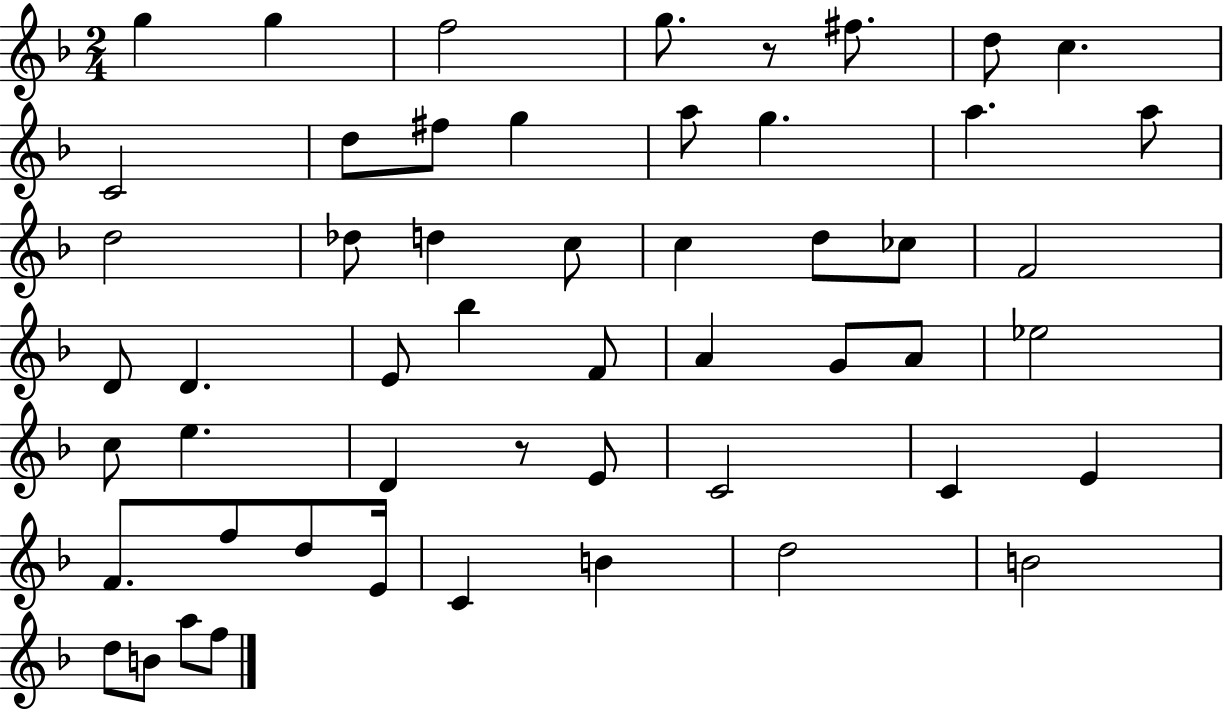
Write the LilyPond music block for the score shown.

{
  \clef treble
  \numericTimeSignature
  \time 2/4
  \key f \major
  g''4 g''4 | f''2 | g''8. r8 fis''8. | d''8 c''4. | \break c'2 | d''8 fis''8 g''4 | a''8 g''4. | a''4. a''8 | \break d''2 | des''8 d''4 c''8 | c''4 d''8 ces''8 | f'2 | \break d'8 d'4. | e'8 bes''4 f'8 | a'4 g'8 a'8 | ees''2 | \break c''8 e''4. | d'4 r8 e'8 | c'2 | c'4 e'4 | \break f'8. f''8 d''8 e'16 | c'4 b'4 | d''2 | b'2 | \break d''8 b'8 a''8 f''8 | \bar "|."
}